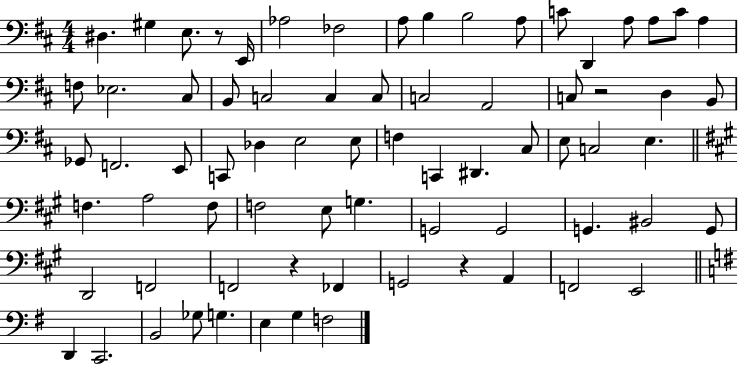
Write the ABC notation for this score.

X:1
T:
M:4/4
L:1/8
K:D clef=bass
^D,3 ^G,2 E,3/2 z E,,/2 | _A,4 _F,4 | A, B,2 B,4 A, | =C D,,2 A, A, =C A,2 |
=F, _E,6 C, | B,, =C,4 =C,2 =C, | =C,4 A,,4 | =C, z4 D,2 B,, |
_G,, =F,,6 E,, | =C,, _D,2 E,4 E, | =F,2 =C,,2 ^D,,3 ^C, | E, =C,4 E,3 ||
K:A clef=bass
=F,3 A,4 =F, | =F,4 E, =G,3 | =G,,4 =G,,4 | =G,,3 ^B,,4 =G,, |
D,,4 =F,,4 | =F,,4 z2 _F,,2 | =G,,4 z2 A,,2 | =F,,4 E,,4 ||
K:G clef=bass
D,,2 C,,6 | B,,4 _G, =G,3 | E,2 G,2 =F,4 |]